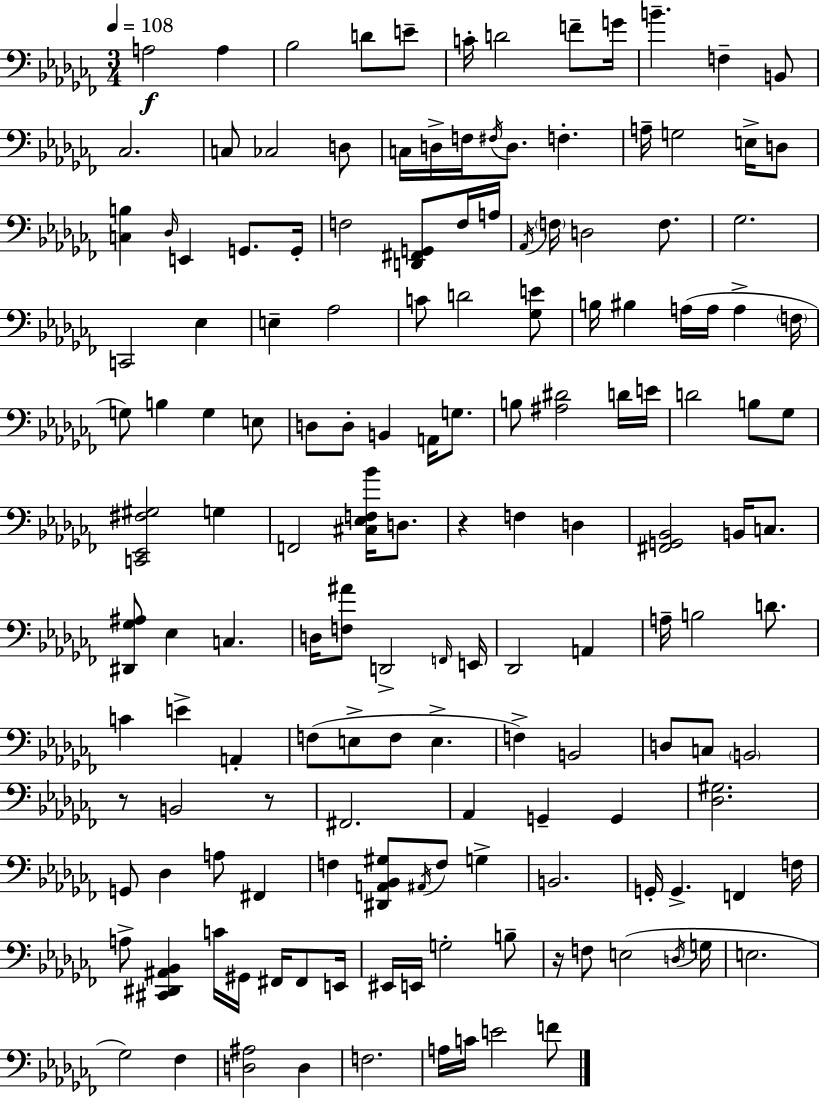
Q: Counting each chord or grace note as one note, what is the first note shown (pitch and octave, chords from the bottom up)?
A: A3